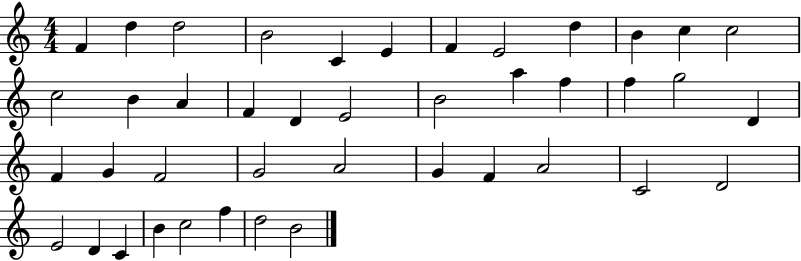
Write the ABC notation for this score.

X:1
T:
M:4/4
L:1/8
K:C
F2 d2 d4 | B4 C2 E2 | F2 E4 d2 | B2 c2 c4 |
c4 B2 A2 | F2 D2 E4 | B4 a2 f2 | f2 g4 D2 |
F2 G2 F4 | G4 A4 | G2 F2 A4 | C4 D4 |
E4 D2 C2 | B2 c4 f2 | d4 B4 |]